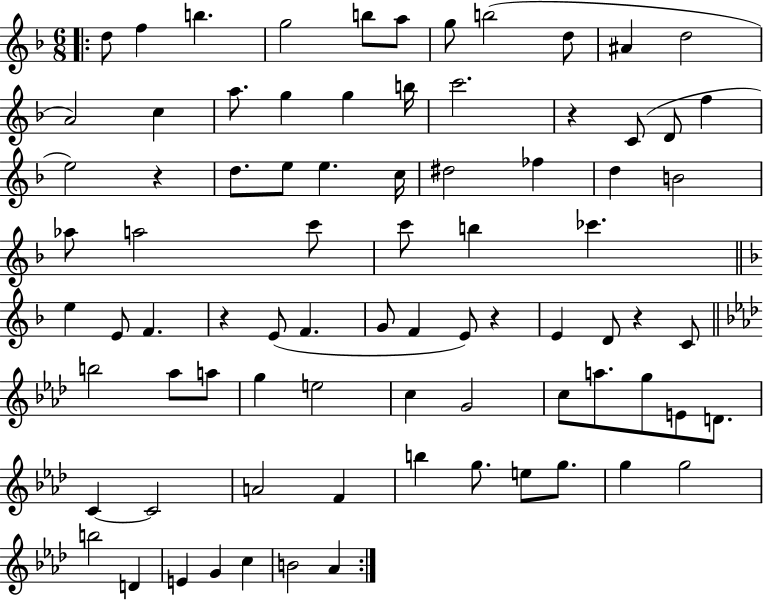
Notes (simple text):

D5/e F5/q B5/q. G5/h B5/e A5/e G5/e B5/h D5/e A#4/q D5/h A4/h C5/q A5/e. G5/q G5/q B5/s C6/h. R/q C4/e D4/e F5/q E5/h R/q D5/e. E5/e E5/q. C5/s D#5/h Fb5/q D5/q B4/h Ab5/e A5/h C6/e C6/e B5/q Cb6/q. E5/q E4/e F4/q. R/q E4/e F4/q. G4/e F4/q E4/e R/q E4/q D4/e R/q C4/e B5/h Ab5/e A5/e G5/q E5/h C5/q G4/h C5/e A5/e. G5/e E4/e D4/e. C4/q C4/h A4/h F4/q B5/q G5/e. E5/e G5/e. G5/q G5/h B5/h D4/q E4/q G4/q C5/q B4/h Ab4/q